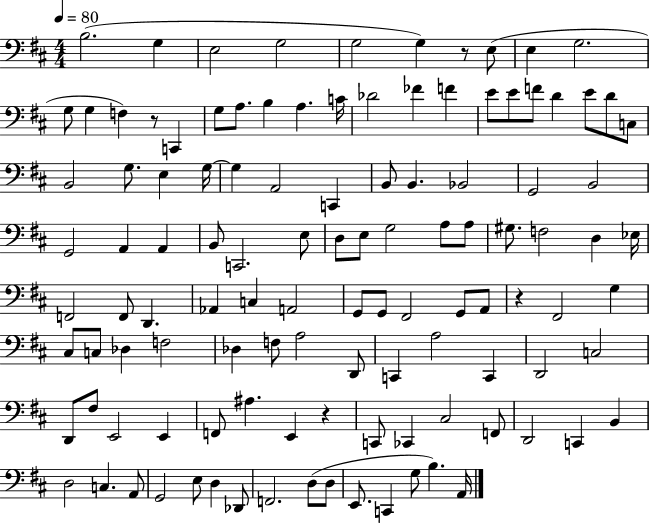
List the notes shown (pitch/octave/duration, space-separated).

B3/h. G3/q E3/h G3/h G3/h G3/q R/e E3/e E3/q G3/h. G3/e G3/q F3/q R/e C2/q G3/e A3/e. B3/q A3/q. C4/s Db4/h Fb4/q F4/q E4/e E4/e F4/e D4/q E4/e D4/e C3/e B2/h G3/e. E3/q G3/s G3/q A2/h C2/q B2/e B2/q. Bb2/h G2/h B2/h G2/h A2/q A2/q B2/e C2/h. E3/e D3/e E3/e G3/h A3/e A3/e G#3/e. F3/h D3/q Eb3/s F2/h F2/e D2/q. Ab2/q C3/q A2/h G2/e G2/e F#2/h G2/e A2/e R/q F#2/h G3/q C#3/e C3/e Db3/q F3/h Db3/q F3/e A3/h D2/e C2/q A3/h C2/q D2/h C3/h D2/e F#3/e E2/h E2/q F2/e A#3/q. E2/q R/q C2/e Cb2/q C#3/h F2/e D2/h C2/q B2/q D3/h C3/q. A2/e G2/h E3/e D3/q Db2/e F2/h. D3/e D3/e E2/e. C2/q G3/e B3/q. A2/s